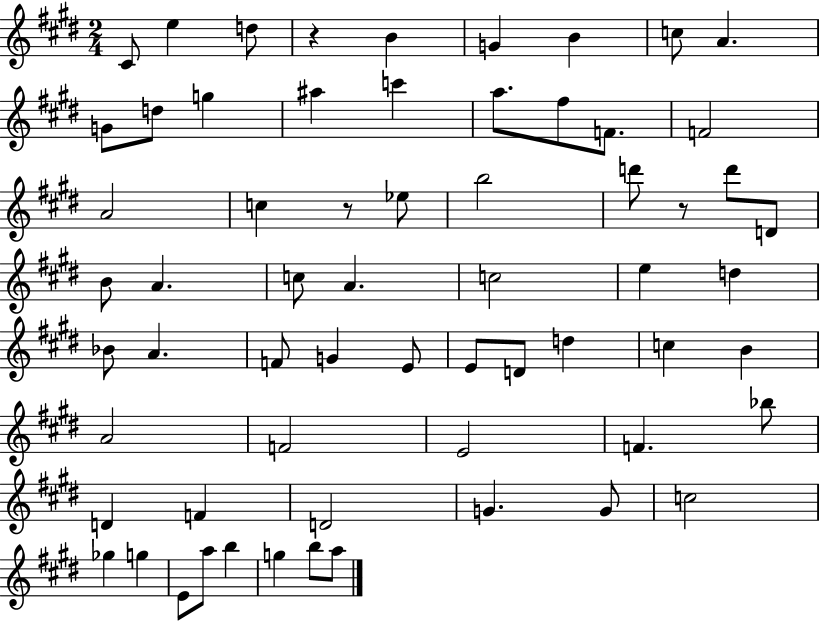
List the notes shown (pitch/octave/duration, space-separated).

C#4/e E5/q D5/e R/q B4/q G4/q B4/q C5/e A4/q. G4/e D5/e G5/q A#5/q C6/q A5/e. F#5/e F4/e. F4/h A4/h C5/q R/e Eb5/e B5/h D6/e R/e D6/e D4/e B4/e A4/q. C5/e A4/q. C5/h E5/q D5/q Bb4/e A4/q. F4/e G4/q E4/e E4/e D4/e D5/q C5/q B4/q A4/h F4/h E4/h F4/q. Bb5/e D4/q F4/q D4/h G4/q. G4/e C5/h Gb5/q G5/q E4/e A5/e B5/q G5/q B5/e A5/e